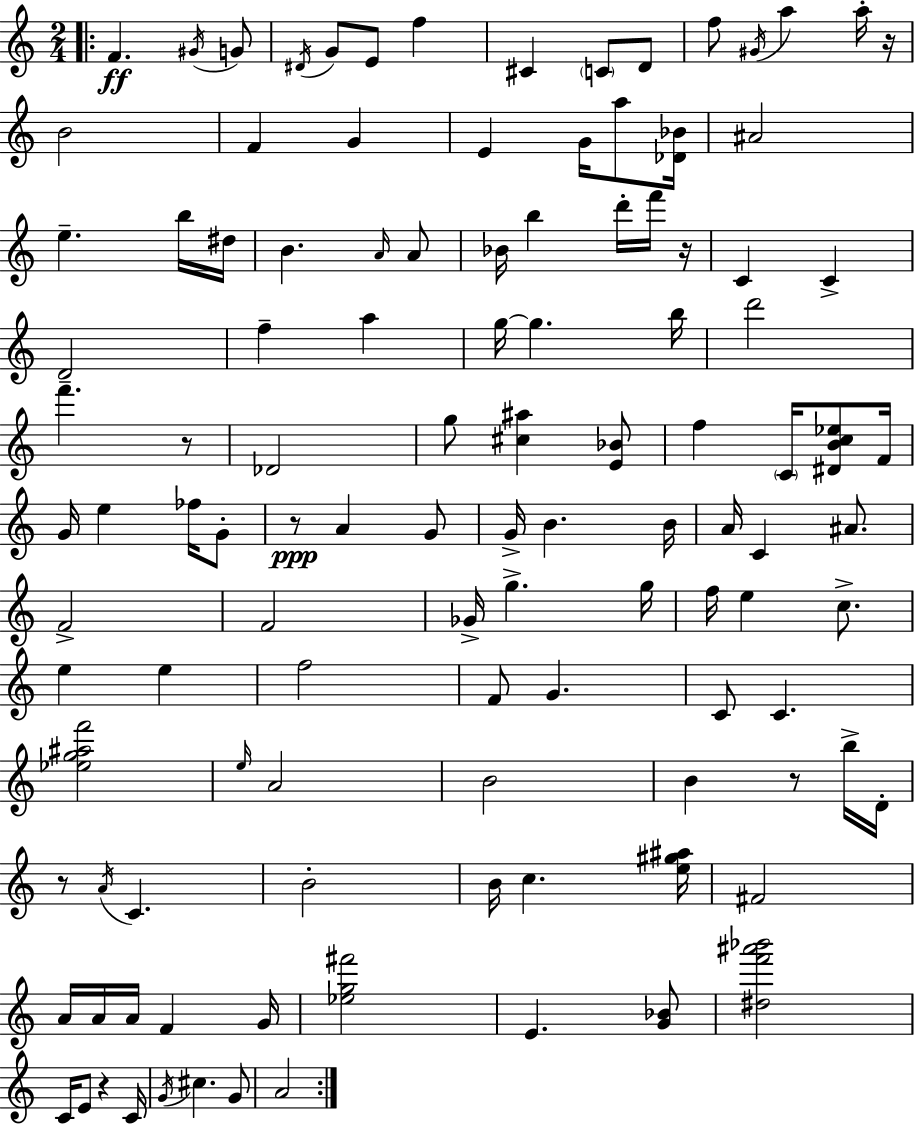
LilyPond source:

{
  \clef treble
  \numericTimeSignature
  \time 2/4
  \key a \minor
  \repeat volta 2 { \bar ".|:" f'4.\ff \acciaccatura { gis'16 } g'8 | \acciaccatura { dis'16 } g'8 e'8 f''4 | cis'4 \parenthesize c'8 d'8 | f''8 \acciaccatura { gis'16 } a''4 a''16-. r16 | \break b'2 | f'4 g'4 | e'4 g'16 a''8 <des' bes'>16 | ais'2 | \break e''4.-- b''16 dis''16 | b'4. \grace { a'16 } a'8 | bes'16 b''4 d'''16-. f'''16 r16 | c'4 c'4-> | \break d'2-- | f''4-- a''4 | g''16~ g''4. b''16 | d'''2 | \break f'''4. r8 | des'2 | g''8 <cis'' ais''>4 <e' bes'>8 | f''4 \parenthesize c'16 <dis' b' c'' ees''>8 f'16 | \break g'16 e''4 fes''16 g'8-. | r8\ppp a'4 g'8 | g'16-> b'4. b'16 | a'16 c'4 ais'8. | \break f'2-> | f'2 | ges'16-> g''4.-> g''16 | f''16 e''4 c''8.-> | \break e''4 e''4 | f''2 | f'8 g'4. | c'8 c'4. | \break <ees'' g'' ais'' f'''>2 | \grace { e''16 } a'2 | b'2 | b'4 r8 b''16-> d'16-. | \break r8 \acciaccatura { a'16 } c'4. | b'2-. | b'16 c''4. <e'' gis'' ais''>16 | fis'2 | \break a'16 a'16 a'16 f'4 g'16 | <ees'' g'' fis'''>2 | e'4. <g' bes'>8 | <dis'' f''' ais''' bes'''>2 | \break c'16 e'8 r4 c'16 | \acciaccatura { g'16 } cis''4. g'8 | a'2 | }
}